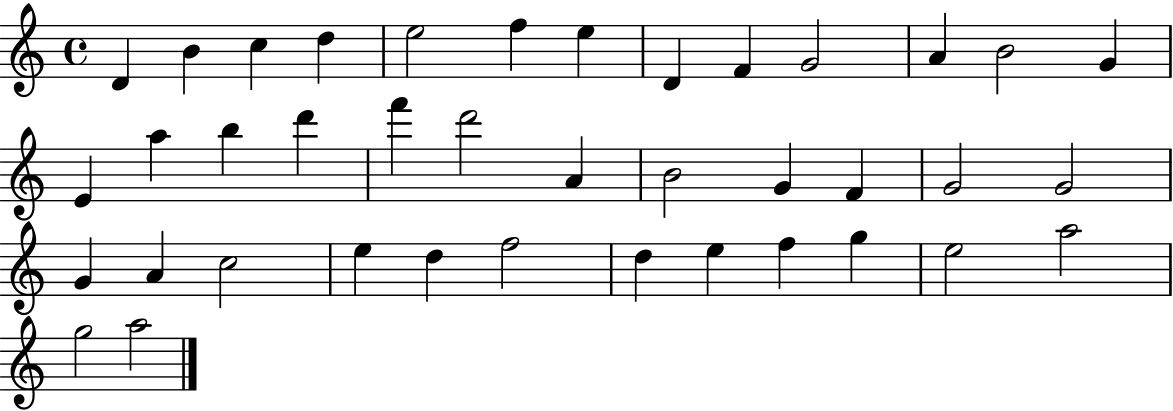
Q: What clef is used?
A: treble